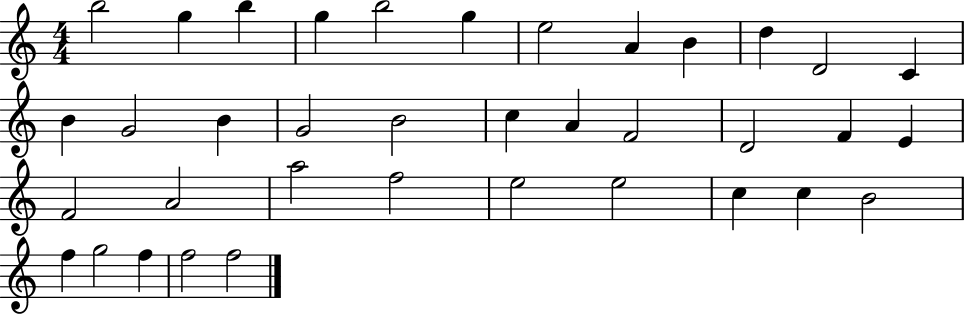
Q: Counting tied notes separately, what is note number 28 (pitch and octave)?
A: E5